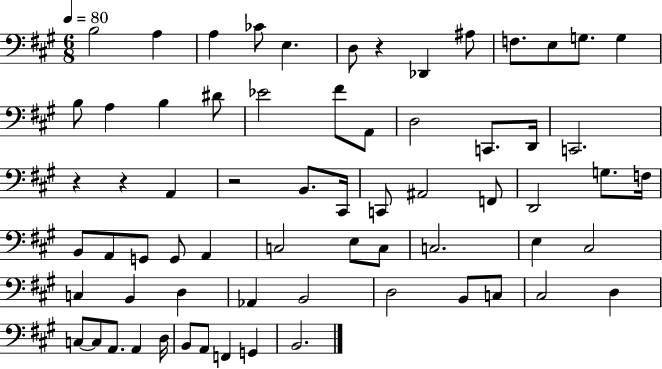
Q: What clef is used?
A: bass